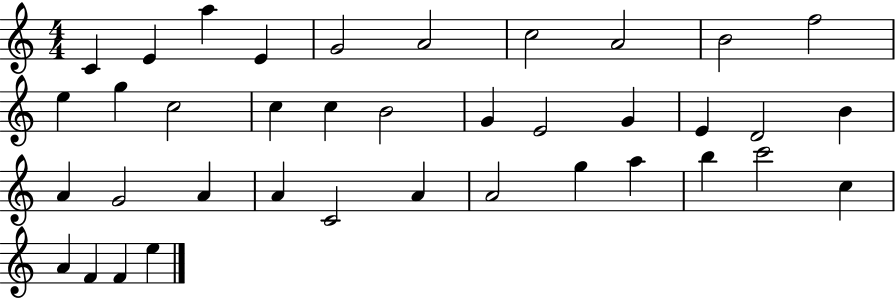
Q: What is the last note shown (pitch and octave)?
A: E5